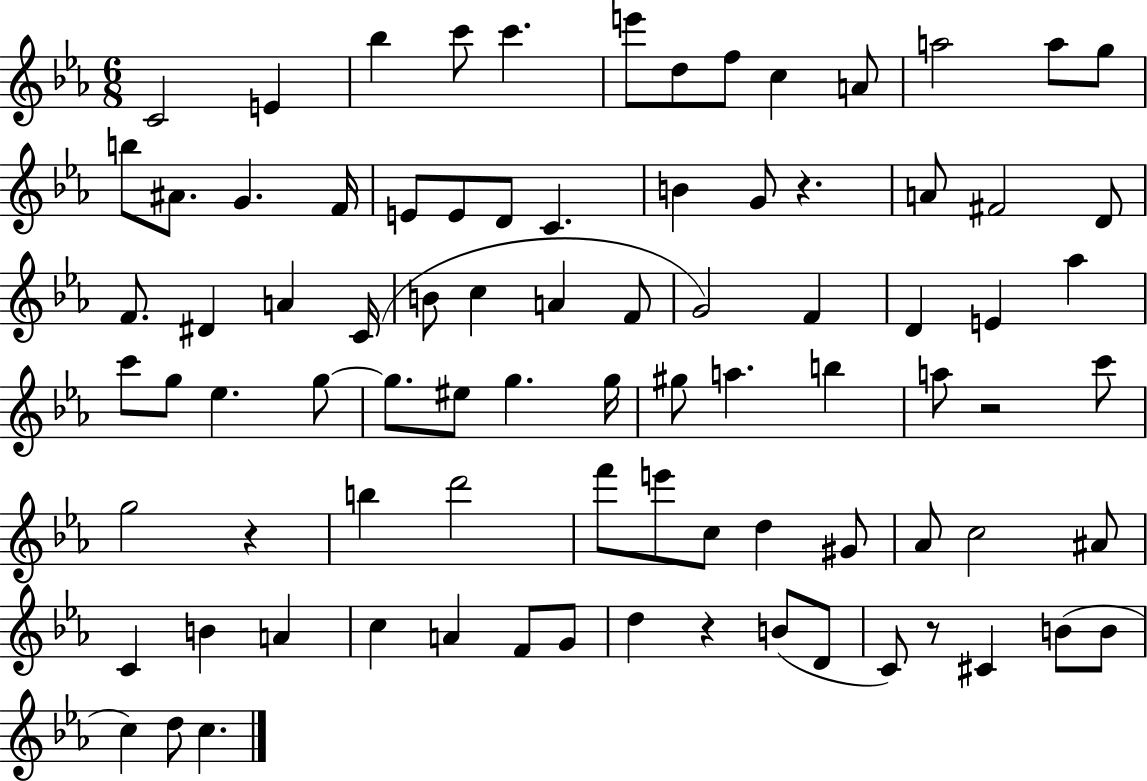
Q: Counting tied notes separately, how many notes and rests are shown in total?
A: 85